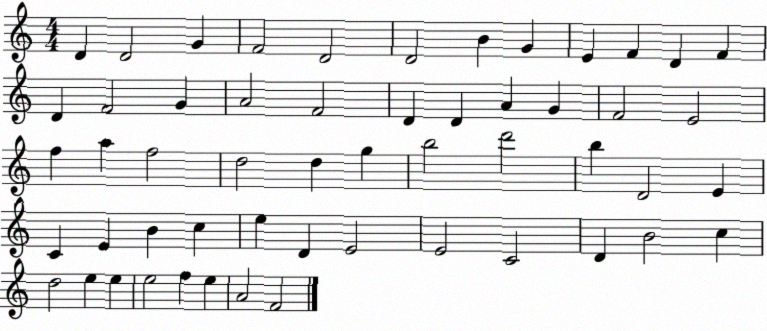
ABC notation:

X:1
T:
M:4/4
L:1/8
K:C
D2 D4 G2 | F4 D4 | D4 B2 G2 | E2 F2 D2 F2 |
D2 F4 G2 | A4 F4 | D2 D2 A2 G2 | F4 E4 |
f2 a2 f4 | d4 d2 g2 | b4 d'4 | b2 D4 E2 |
C2 E2 B2 c2 | e2 D2 E4 | E4 C4 | D2 B4 c2 |
d4 e2 e2 | e4 f2 e2 | A4 F4 |]